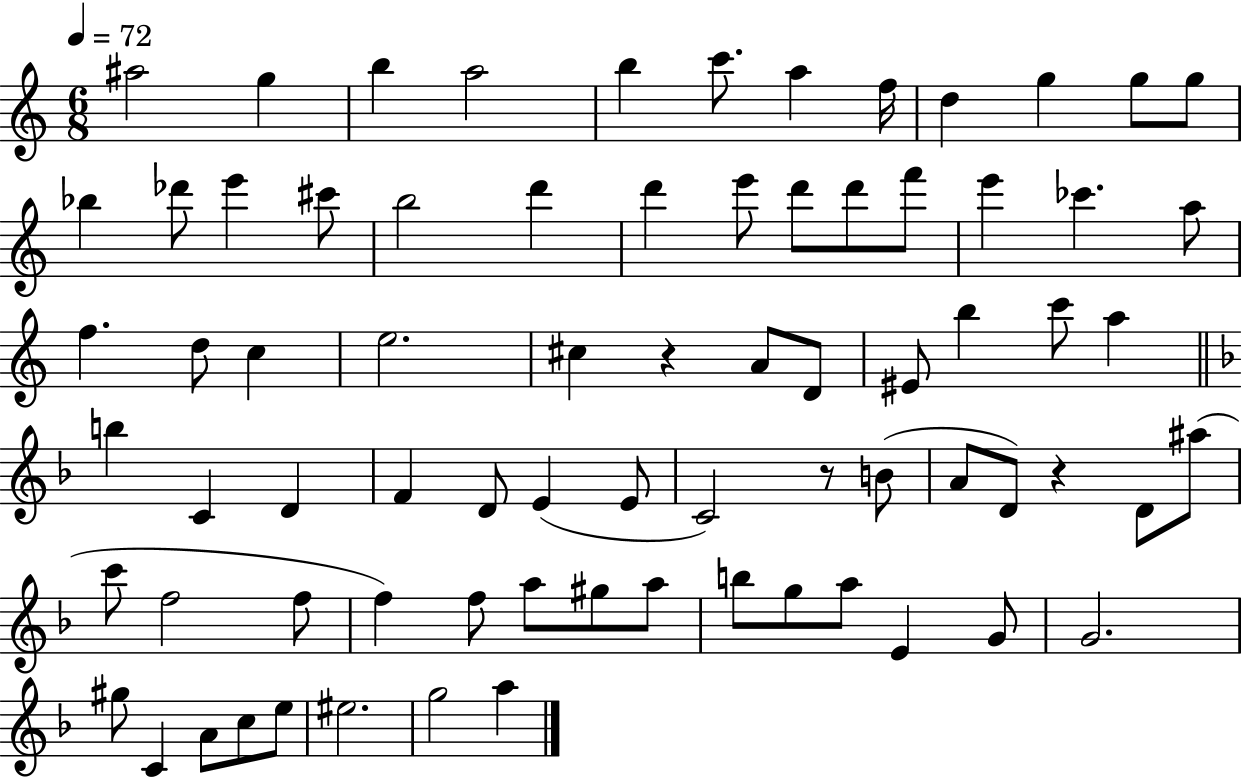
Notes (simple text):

A#5/h G5/q B5/q A5/h B5/q C6/e. A5/q F5/s D5/q G5/q G5/e G5/e Bb5/q Db6/e E6/q C#6/e B5/h D6/q D6/q E6/e D6/e D6/e F6/e E6/q Cb6/q. A5/e F5/q. D5/e C5/q E5/h. C#5/q R/q A4/e D4/e E#4/e B5/q C6/e A5/q B5/q C4/q D4/q F4/q D4/e E4/q E4/e C4/h R/e B4/e A4/e D4/e R/q D4/e A#5/e C6/e F5/h F5/e F5/q F5/e A5/e G#5/e A5/e B5/e G5/e A5/e E4/q G4/e G4/h. G#5/e C4/q A4/e C5/e E5/e E#5/h. G5/h A5/q